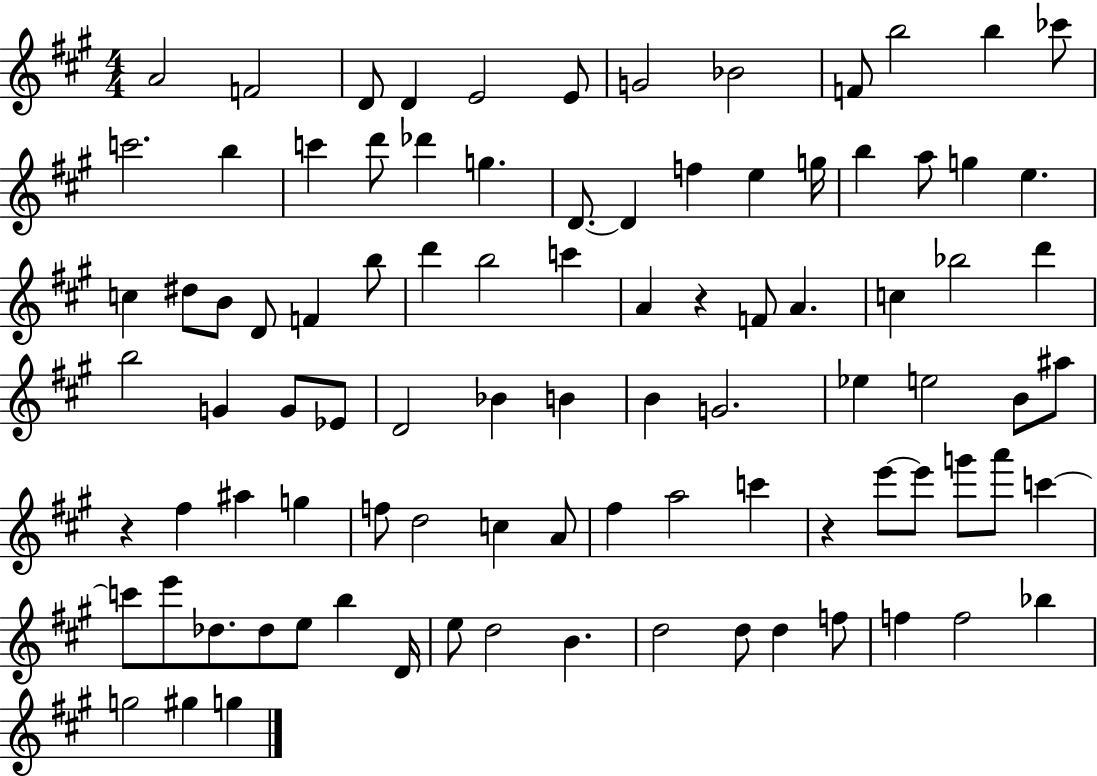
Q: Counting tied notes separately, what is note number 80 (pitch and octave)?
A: B4